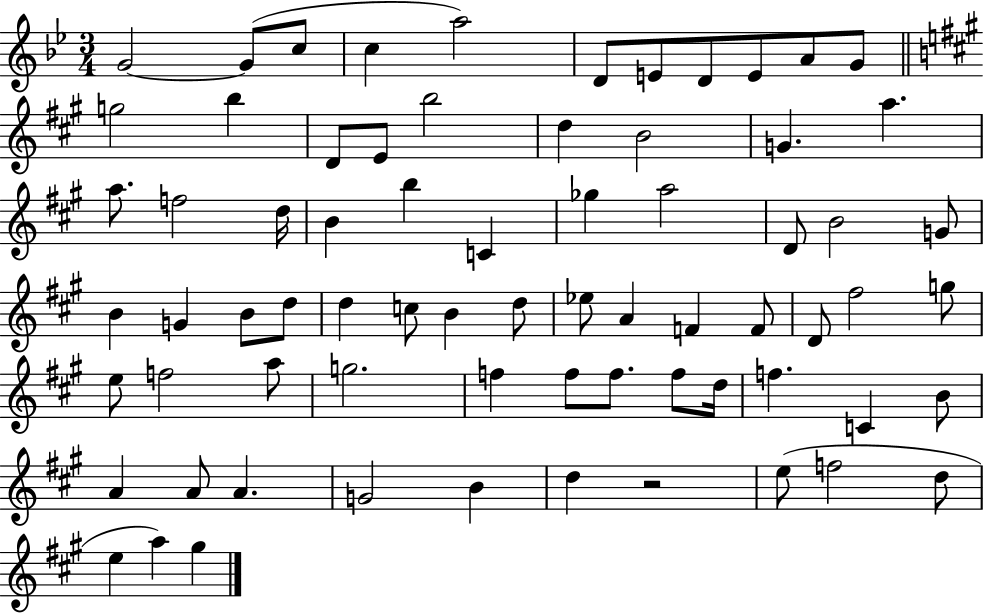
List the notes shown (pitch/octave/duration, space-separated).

G4/h G4/e C5/e C5/q A5/h D4/e E4/e D4/e E4/e A4/e G4/e G5/h B5/q D4/e E4/e B5/h D5/q B4/h G4/q. A5/q. A5/e. F5/h D5/s B4/q B5/q C4/q Gb5/q A5/h D4/e B4/h G4/e B4/q G4/q B4/e D5/e D5/q C5/e B4/q D5/e Eb5/e A4/q F4/q F4/e D4/e F#5/h G5/e E5/e F5/h A5/e G5/h. F5/q F5/e F5/e. F5/e D5/s F5/q. C4/q B4/e A4/q A4/e A4/q. G4/h B4/q D5/q R/h E5/e F5/h D5/e E5/q A5/q G#5/q